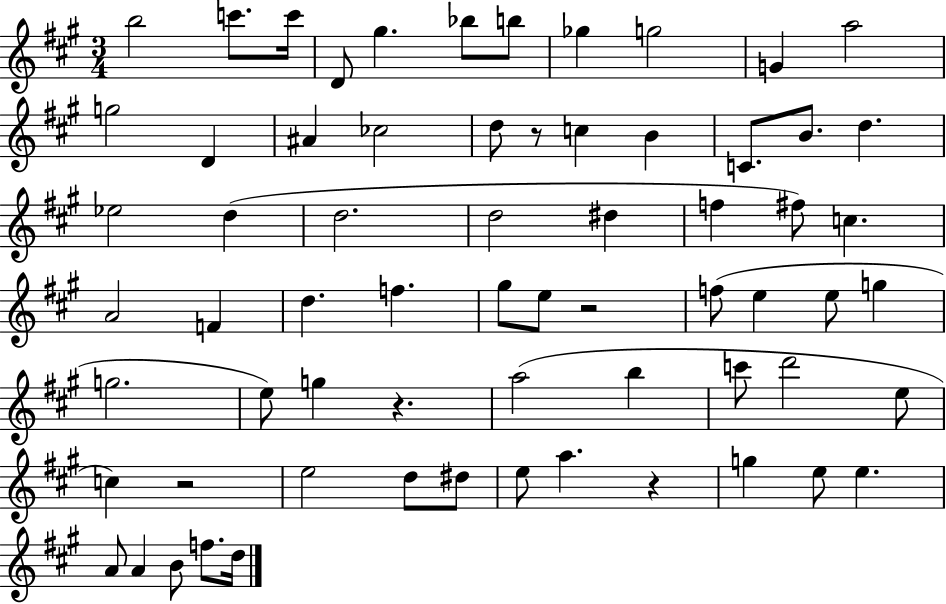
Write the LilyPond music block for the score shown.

{
  \clef treble
  \numericTimeSignature
  \time 3/4
  \key a \major
  b''2 c'''8. c'''16 | d'8 gis''4. bes''8 b''8 | ges''4 g''2 | g'4 a''2 | \break g''2 d'4 | ais'4 ces''2 | d''8 r8 c''4 b'4 | c'8. b'8. d''4. | \break ees''2 d''4( | d''2. | d''2 dis''4 | f''4 fis''8) c''4. | \break a'2 f'4 | d''4. f''4. | gis''8 e''8 r2 | f''8( e''4 e''8 g''4 | \break g''2. | e''8) g''4 r4. | a''2( b''4 | c'''8 d'''2 e''8 | \break c''4) r2 | e''2 d''8 dis''8 | e''8 a''4. r4 | g''4 e''8 e''4. | \break a'8 a'4 b'8 f''8. d''16 | \bar "|."
}